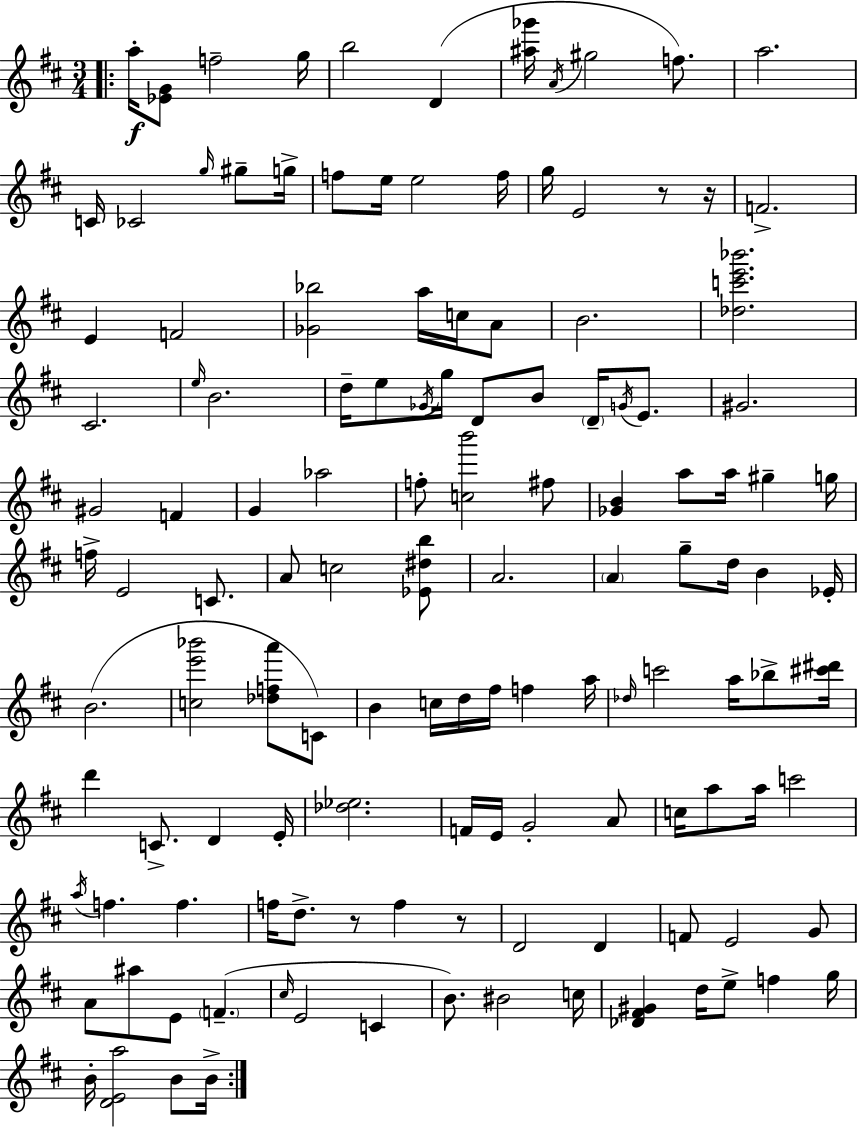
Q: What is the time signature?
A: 3/4